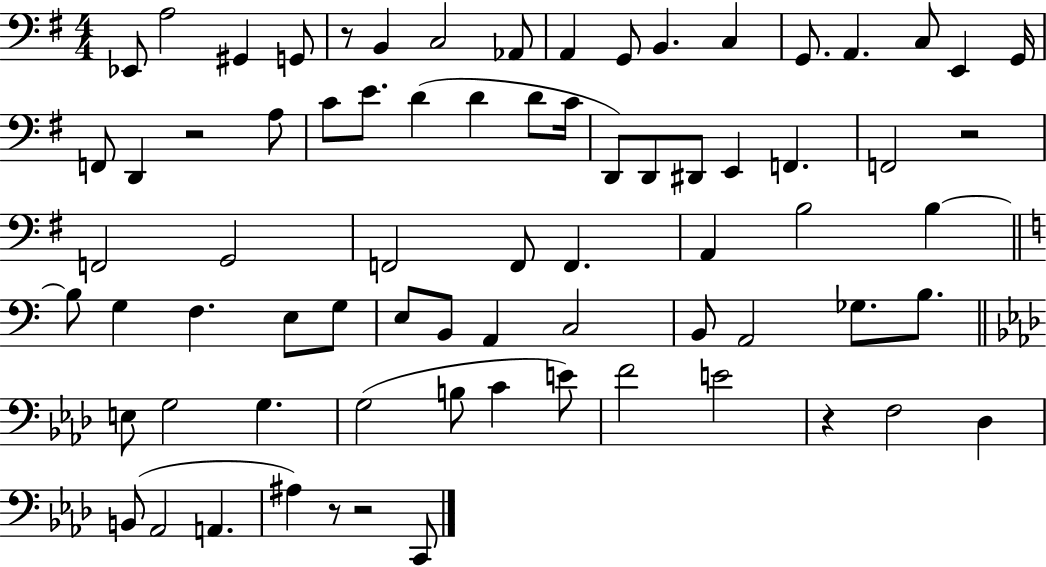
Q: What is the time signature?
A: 4/4